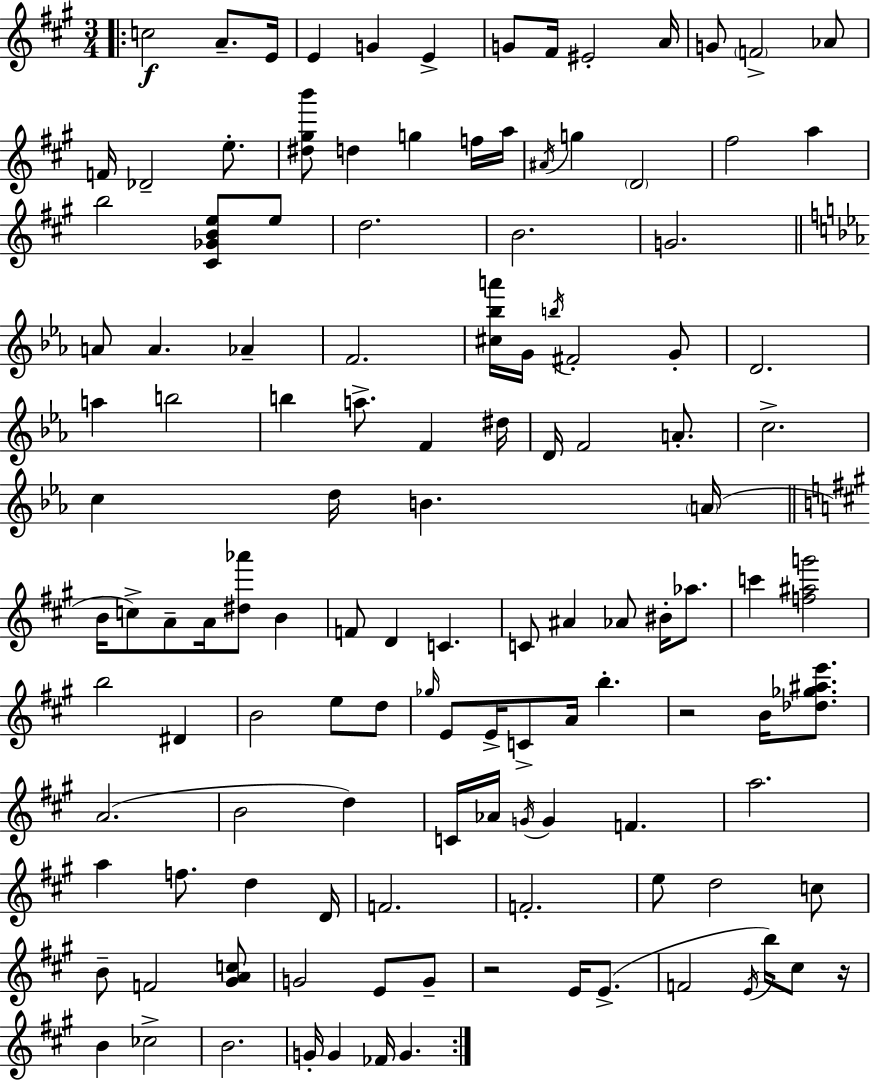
X:1
T:
M:3/4
L:1/8
K:A
|: !f!=c4 !tenuto!A3/2 E/2 | E2 =G2 !accent!E2 | =G F/2 .^E4 A/2 | =G !accent!=F4 _A |
=F/2 !tenuto!_D4 .e3/2 | [^dgb'] =d2 =g2 =f/2 a/2 | {/^A/2} =g2 D4 | f4 a2 |
b4 [C_GBe] e | d6 | B6 | =G6 ||
K:Cm
=A =A3 !tenuto!_A2 | F6 | [^cb=a']/2 G/2 {/=b/2} .^F4 .G | D6 |
=a2 =b4 | =b2 !accent!=a3/2 F2 ^d/2 | D/2 F4 .=A3/2 | !accent!c6 |
c2 d/2 =B3 (=A/2 ||
K:A
B/2 !accent!=c) !tenuto!A A/2 [^d_a'] B2 | =F D2 =C3 | =C ^A2 _A .^B/2 _a3/2 | =c'2 [=f^a=g']4 |
b4 ^D2 | B4 e d | {_g/2} E !accent!E/2 !accent!=C A/2 .b3 | z4 B/2 [_d_g^ae']3/2 |
(A6 | B4 d2) | =C/2 _A/2 {/=G/2} =G2 =F3 | a6 |
a2 =f3/2 d2 D/2 | =F6 | .=F6 | e d4 =c |
!tenuto!B =F4 [GA=c] | =G4 E !tenuto!=G | z4 E/2 (!accent!E3/2 | =F4 {/E/2} b/2) c z/2 |
B2 !accent!_c4 | B6 | .=G/2 =G2 _F/2 =G3 :|